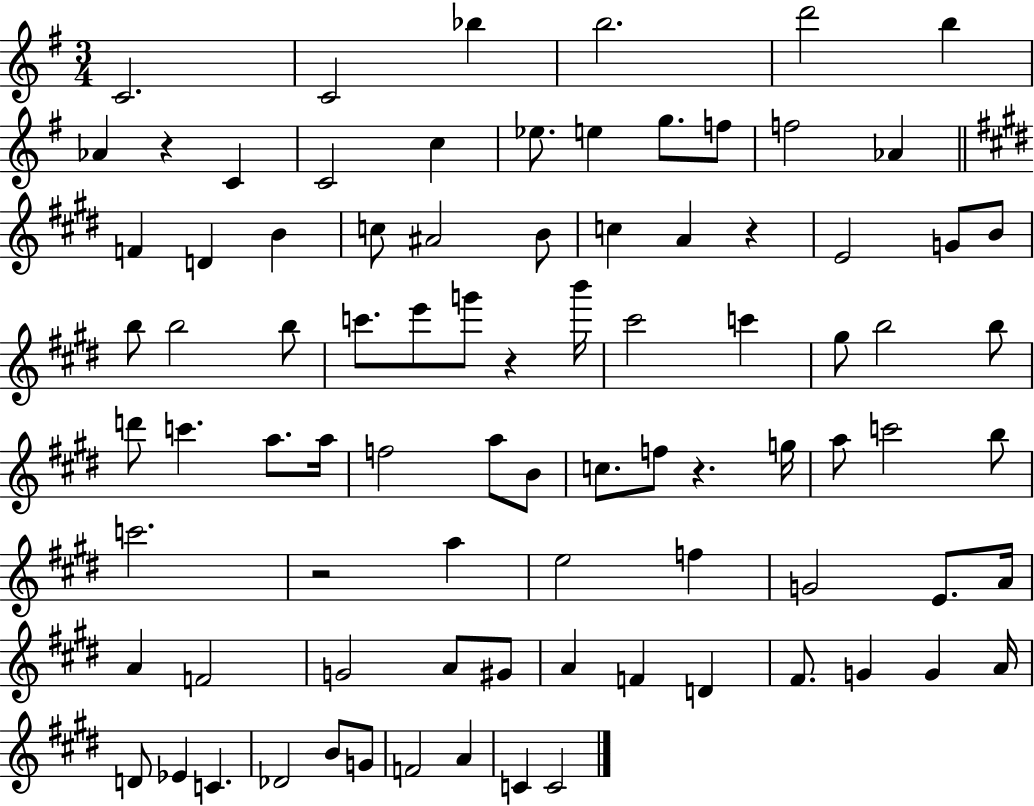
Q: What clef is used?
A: treble